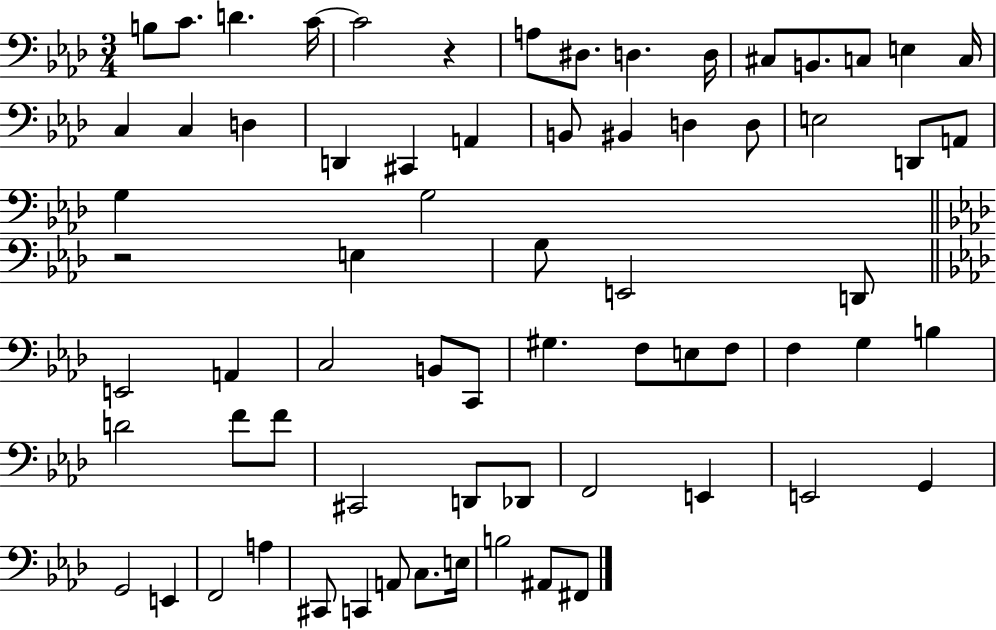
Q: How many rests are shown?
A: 2